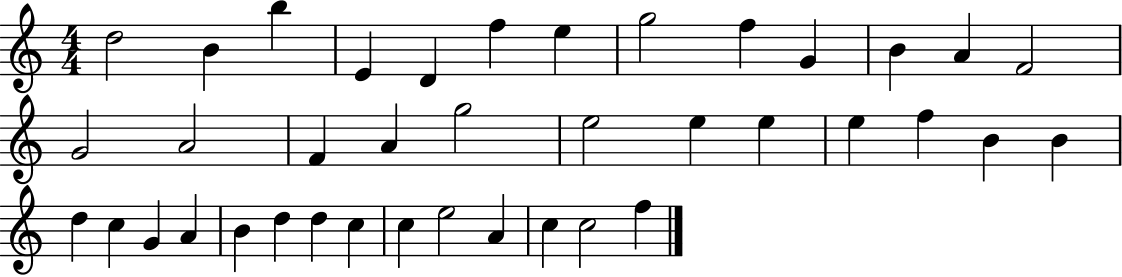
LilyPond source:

{
  \clef treble
  \numericTimeSignature
  \time 4/4
  \key c \major
  d''2 b'4 b''4 | e'4 d'4 f''4 e''4 | g''2 f''4 g'4 | b'4 a'4 f'2 | \break g'2 a'2 | f'4 a'4 g''2 | e''2 e''4 e''4 | e''4 f''4 b'4 b'4 | \break d''4 c''4 g'4 a'4 | b'4 d''4 d''4 c''4 | c''4 e''2 a'4 | c''4 c''2 f''4 | \break \bar "|."
}